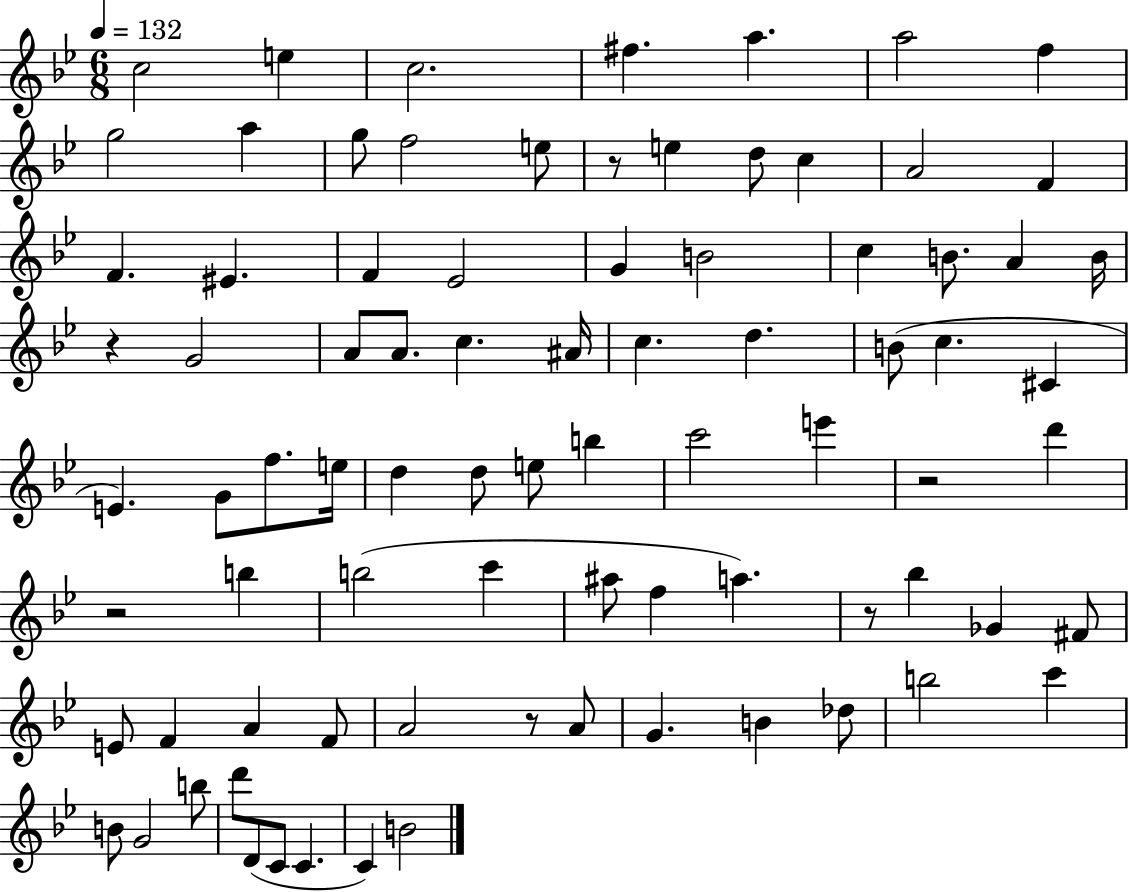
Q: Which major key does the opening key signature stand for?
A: Bb major